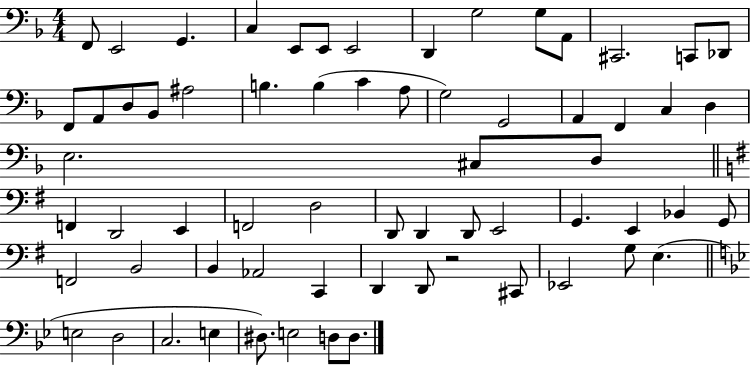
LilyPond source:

{
  \clef bass
  \numericTimeSignature
  \time 4/4
  \key f \major
  f,8 e,2 g,4. | c4 e,8 e,8 e,2 | d,4 g2 g8 a,8 | cis,2. c,8 des,8 | \break f,8 a,8 d8 bes,8 ais2 | b4. b4( c'4 a8 | g2) g,2 | a,4 f,4 c4 d4 | \break e2. cis8 d8 | \bar "||" \break \key e \minor f,4 d,2 e,4 | f,2 d2 | d,8 d,4 d,8 e,2 | g,4. e,4 bes,4 g,8 | \break f,2 b,2 | b,4 aes,2 c,4 | d,4 d,8 r2 cis,8 | ees,2 g8 e4.( | \break \bar "||" \break \key g \minor e2 d2 | c2. e4 | dis8.) e2 d8 d8. | \bar "|."
}